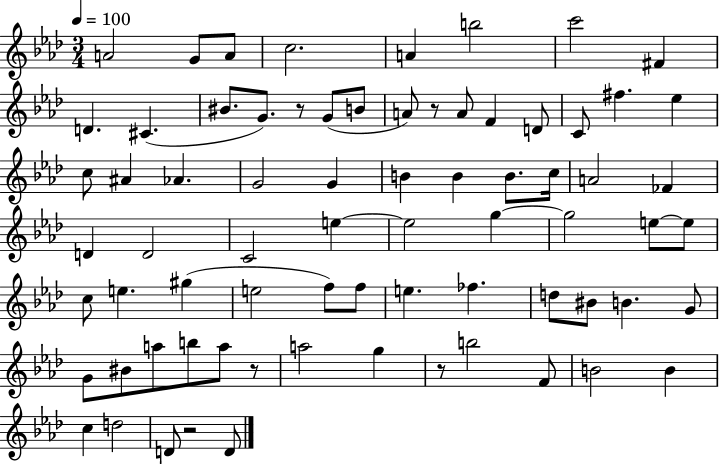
X:1
T:
M:3/4
L:1/8
Q:1/4=100
K:Ab
=A4 G =A | c6 | =A2 =b4 | c'4 ^F2 |
=D3 (^C3 | ^B3/2 G3/2) z (G =B | =A) z =A F2 =D | C ^f3 e2 |
c ^A2 _A3 | G4 G2 | =B2 =B2 =B3/2 c/2 | =A4 _F2 |
=D2 =D4 | C4 =e2- | =e4 g2- | g4 =e- =e |
c =e3 (^g2 | =e4 f) f | =e3 _f3 | =d ^B =B3 G |
G ^B =a =b =a z | =a4 g2 | z =b4 F | =B4 =B2 |
c2 =d4 | =D z4 =D |]